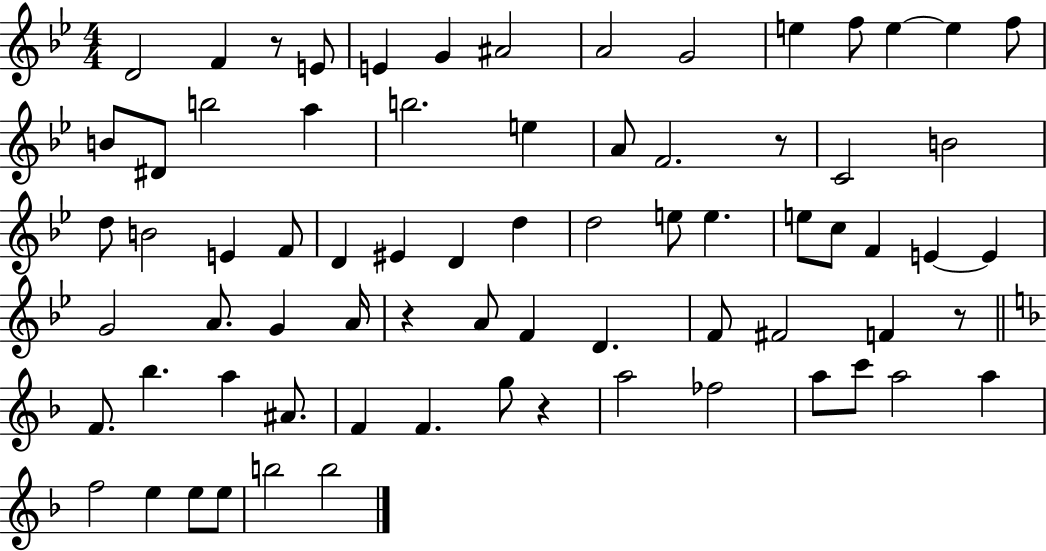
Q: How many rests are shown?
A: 5